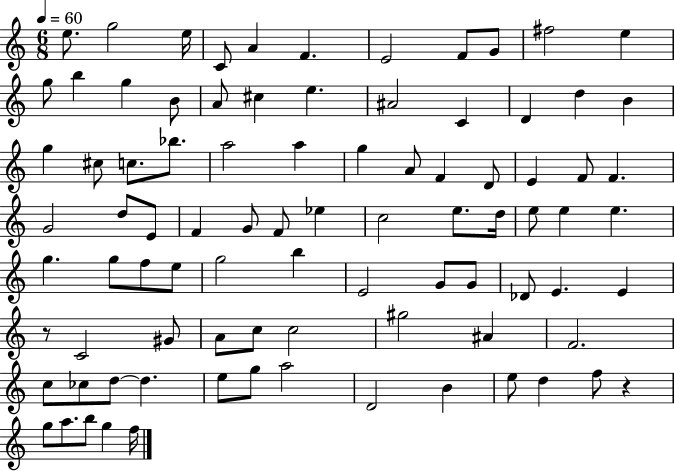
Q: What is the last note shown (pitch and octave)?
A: F5